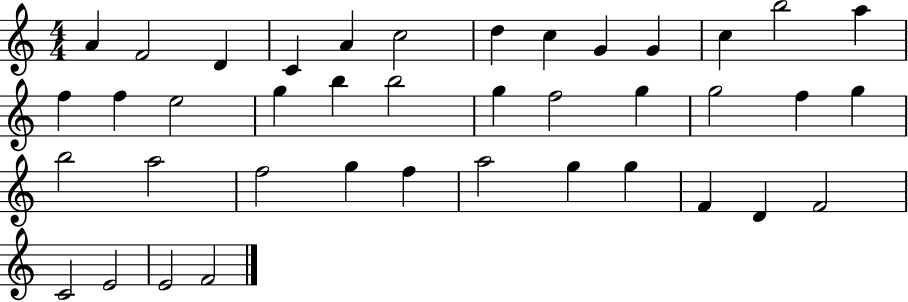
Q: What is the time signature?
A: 4/4